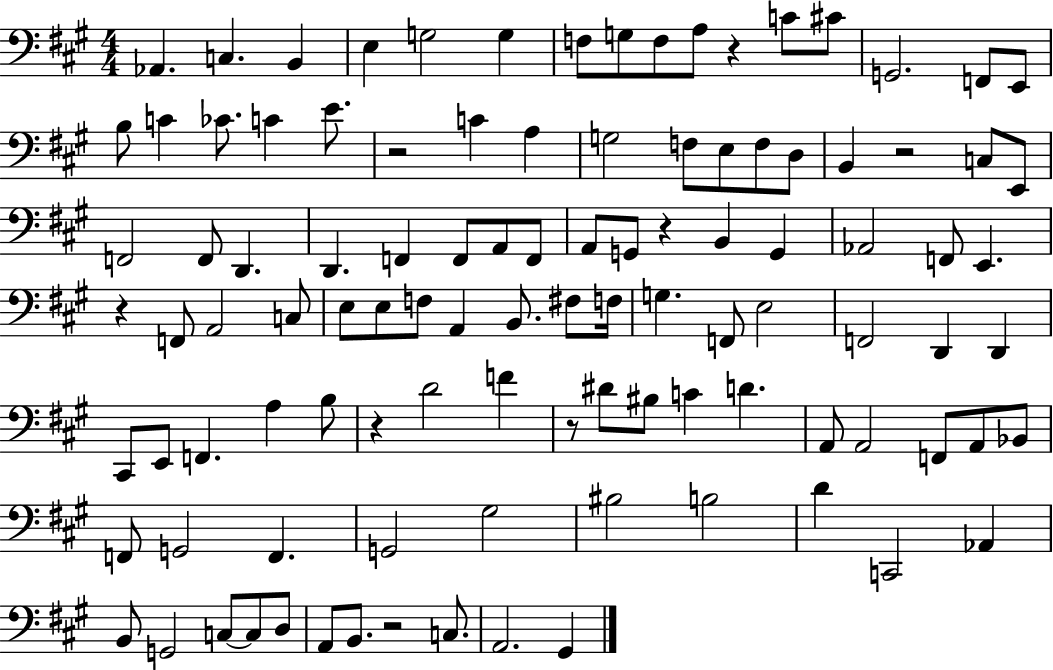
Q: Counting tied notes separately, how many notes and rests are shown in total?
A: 105